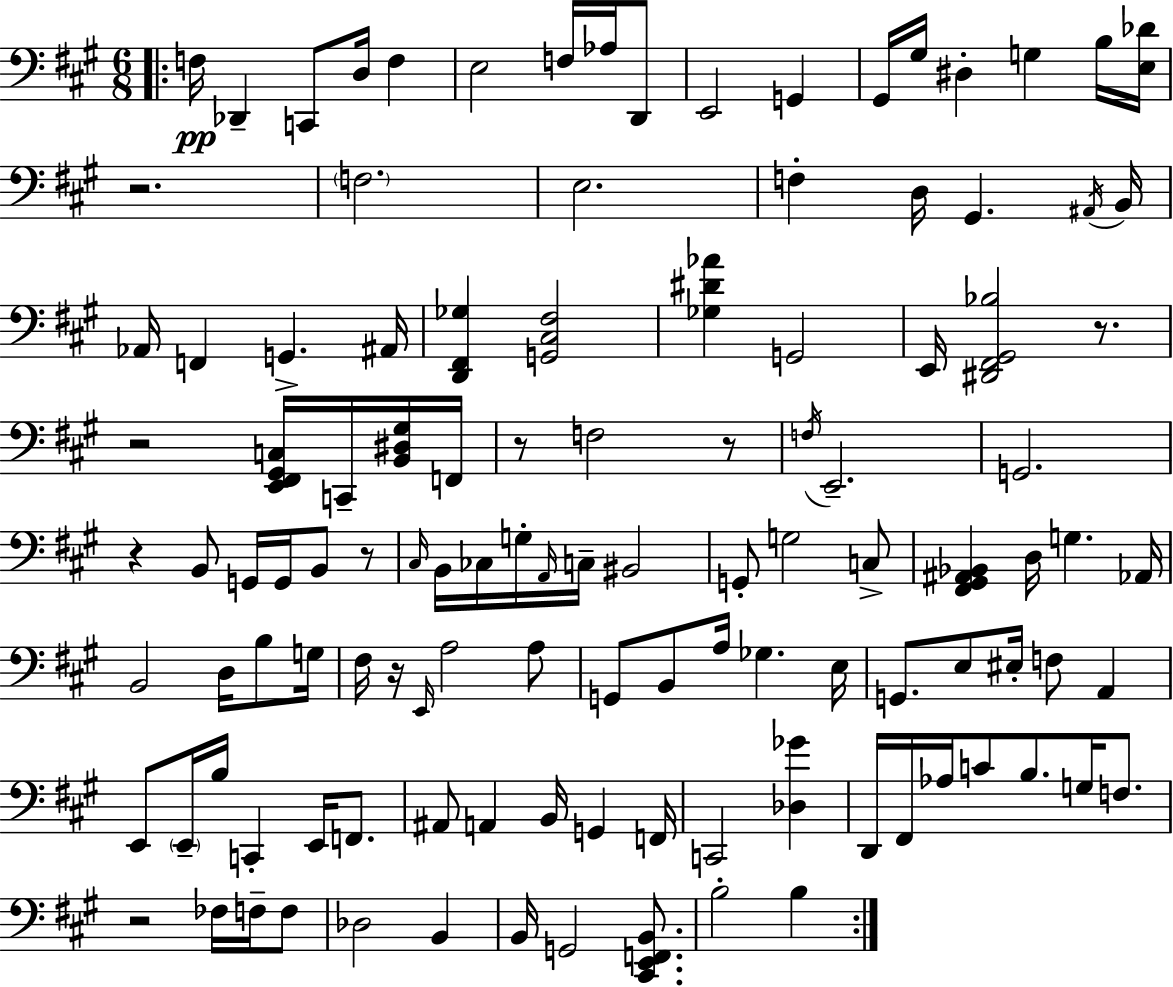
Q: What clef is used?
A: bass